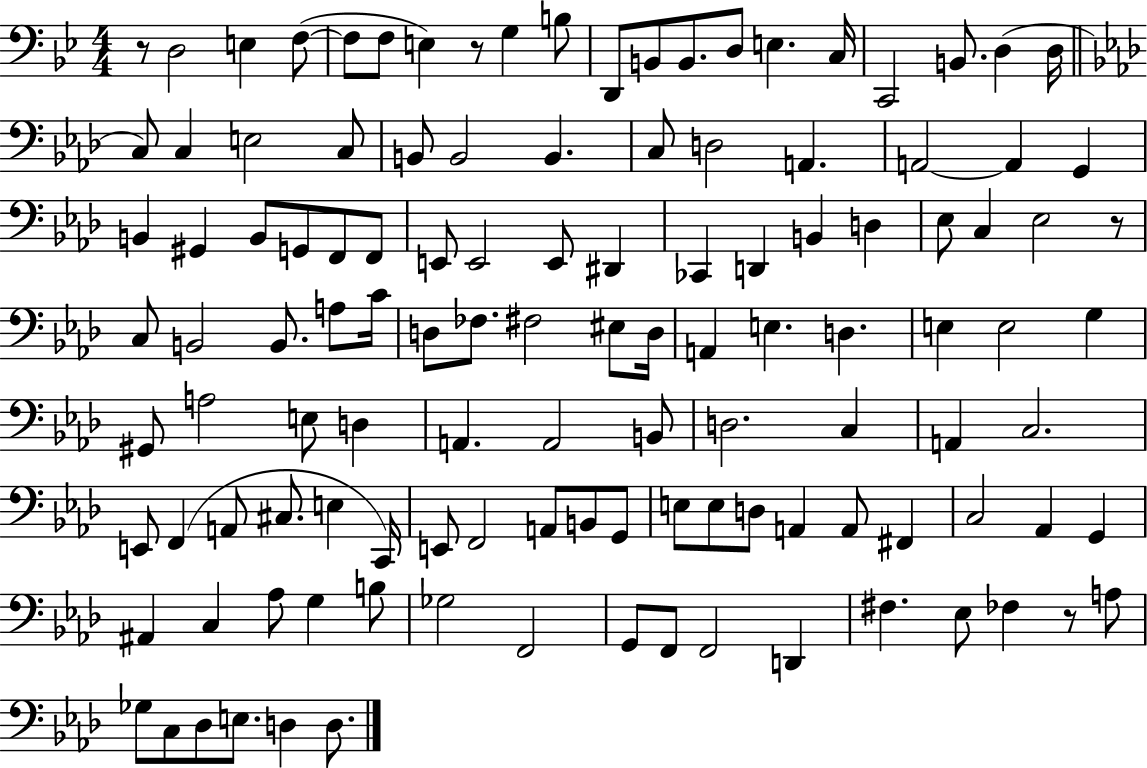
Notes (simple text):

R/e D3/h E3/q F3/e F3/e F3/e E3/q R/e G3/q B3/e D2/e B2/e B2/e. D3/e E3/q. C3/s C2/h B2/e. D3/q D3/s C3/e C3/q E3/h C3/e B2/e B2/h B2/q. C3/e D3/h A2/q. A2/h A2/q G2/q B2/q G#2/q B2/e G2/e F2/e F2/e E2/e E2/h E2/e D#2/q Cb2/q D2/q B2/q D3/q Eb3/e C3/q Eb3/h R/e C3/e B2/h B2/e. A3/e C4/s D3/e Fb3/e. F#3/h E#3/e D3/s A2/q E3/q. D3/q. E3/q E3/h G3/q G#2/e A3/h E3/e D3/q A2/q. A2/h B2/e D3/h. C3/q A2/q C3/h. E2/e F2/q A2/e C#3/e. E3/q C2/s E2/e F2/h A2/e B2/e G2/e E3/e E3/e D3/e A2/q A2/e F#2/q C3/h Ab2/q G2/q A#2/q C3/q Ab3/e G3/q B3/e Gb3/h F2/h G2/e F2/e F2/h D2/q F#3/q. Eb3/e Fb3/q R/e A3/e Gb3/e C3/e Db3/e E3/e. D3/q D3/e.